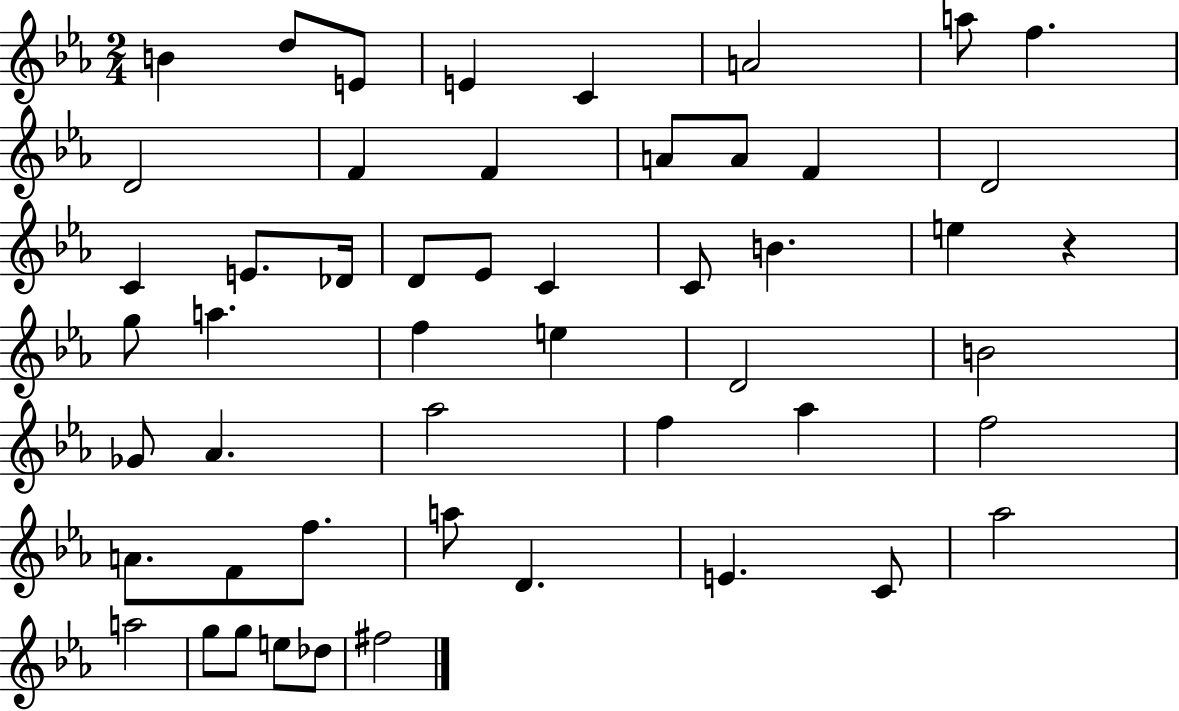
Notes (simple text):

B4/q D5/e E4/e E4/q C4/q A4/h A5/e F5/q. D4/h F4/q F4/q A4/e A4/e F4/q D4/h C4/q E4/e. Db4/s D4/e Eb4/e C4/q C4/e B4/q. E5/q R/q G5/e A5/q. F5/q E5/q D4/h B4/h Gb4/e Ab4/q. Ab5/h F5/q Ab5/q F5/h A4/e. F4/e F5/e. A5/e D4/q. E4/q. C4/e Ab5/h A5/h G5/e G5/e E5/e Db5/e F#5/h